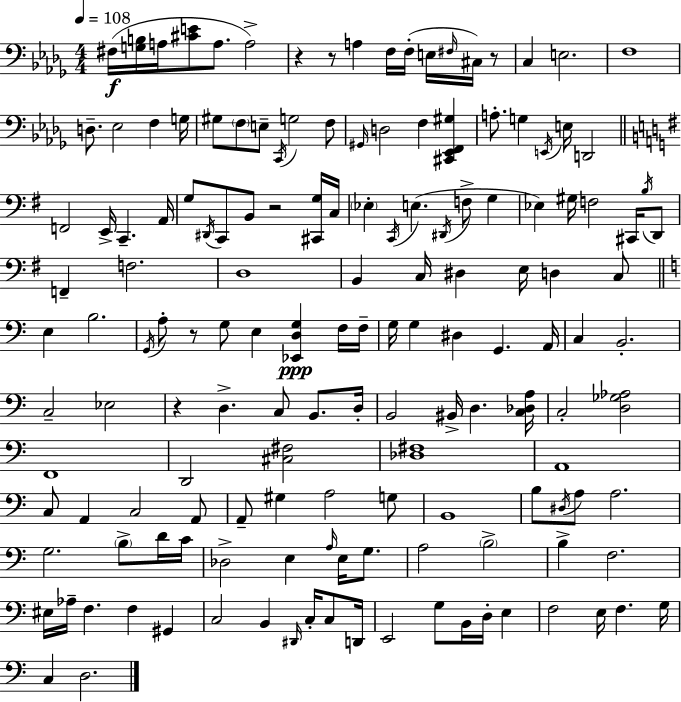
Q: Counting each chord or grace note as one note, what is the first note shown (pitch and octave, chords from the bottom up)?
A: F#3